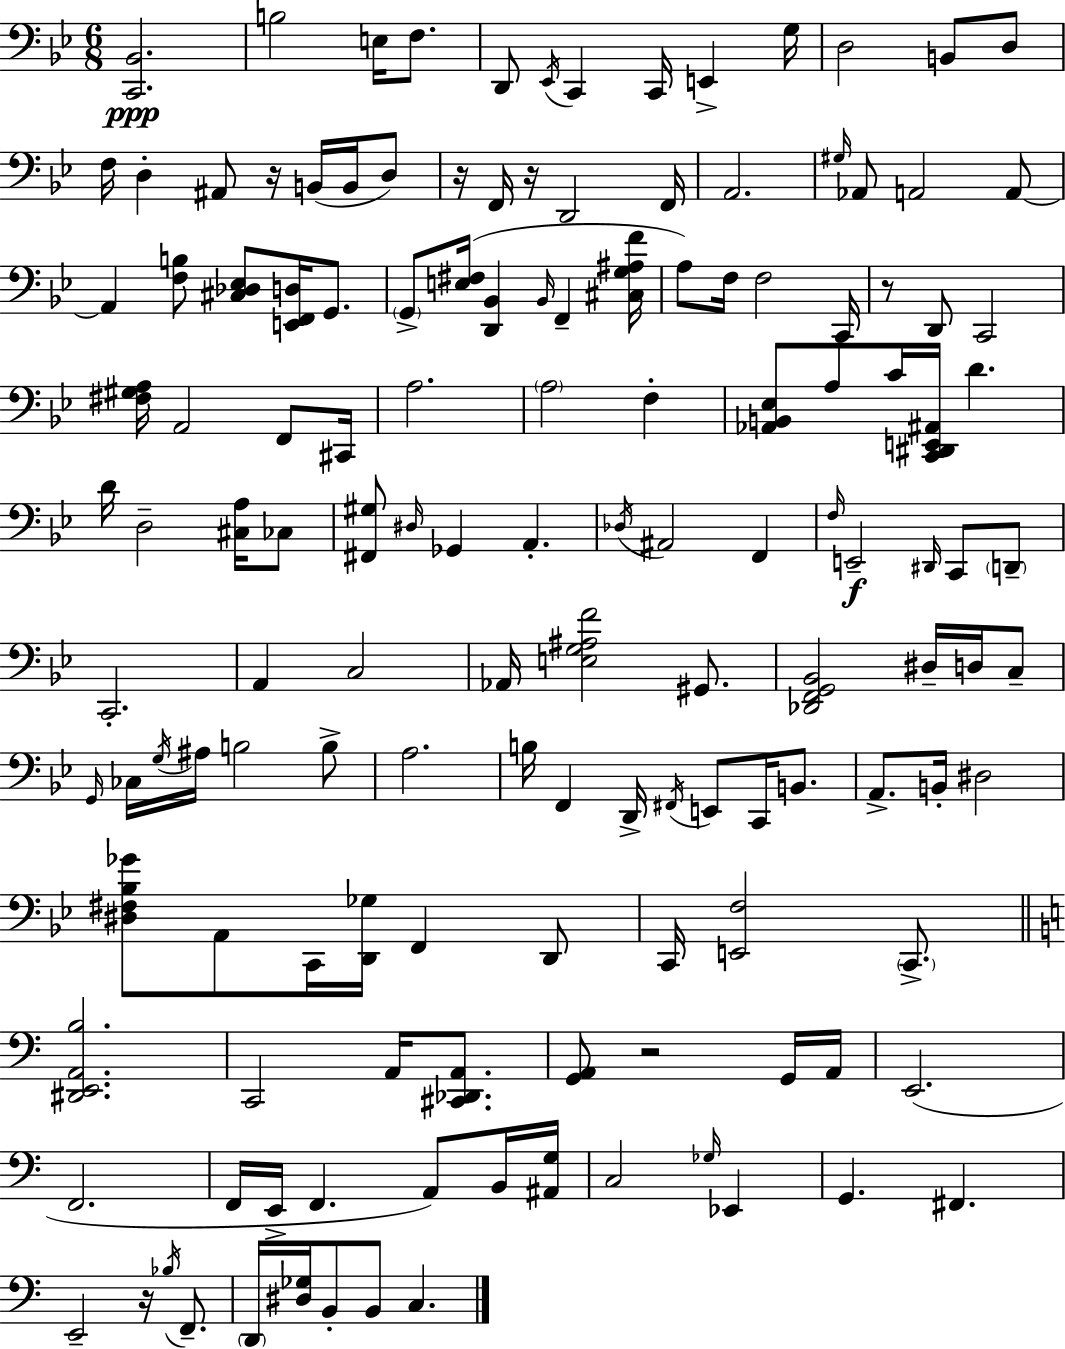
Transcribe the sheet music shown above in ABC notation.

X:1
T:
M:6/8
L:1/8
K:Gm clef=bass
!ppp![C,,B,,]6 | =B,4 =E,/2 F,3/2 | D,, {/E,,/2} C,,2 C,,/2 !accent!=E,,2 G,/2 | D,4 =B,, D, |
F,/2 .D,2 ^A,, z/2 (=B,,/2 =B,,/2 D,) | z/2 F,,/2 z/2 D,,4 F,,/2 | A,,6 | {^G,/2} _A,, =A,,4 =A,,- |
A,,2 [F,=B,] [^C,_D,E,] [=E,,F,,=D,]/2 G,,3/2 | !accent!G,, ([=E,^F,]/2 [D,,B,,]2 {B,,/2} !tenuto!=F,,2 [^C,G,^A,=F]/2 | A,) F,/2 F,4 C,,/2 | z D,, C,,4 |
[^F,^G,A,]/2 A,,4 =F,, ^C,,/2 | A,6 | A,4 .F,2 | [_A,,=B,,E,] =A, C/2 [C,,^D,,=E,,^A,,]/2 =D3 |
D/2 !tenuto!D,4 [^C,A,]/2 _C, | [^F,,^G,] {^D,/2} _G,,2 .A,,3 | {/_D,/2} ^A,,4 F,,2 | {F,/2} !f!!tenuto!=E,,4 {^D,,/2} C,, !tenuto!=D,, |
.C,,6 | A,,2 C,4 | _A,,/2 [=E,G,^A,F]4 ^G,,3/2 | [_D,,F,,G,,B,,]4 !tenuto!^D,/2 =D,/2 !tenuto!C, |
{G,,/2} _C,/2 {/G,/2} ^A,/2 =B,4 !accent!=B, | A,6 | =B,/2 F,,2 !accent!D,,/2 {/^F,,/2} =E,, C,,/2 =B,,3/2 | !accent!A,,3/2 .=B,,/2 ^D,4 |
[^D,^F,B,_G] A,, C,,/2 [=D,,_G,]/2 =F,,2 =D,, | C,,/2 [=E,,F,]4 !accent!C,,3/2 ||
K:C clef=bass
[^D,,E,,A,,B,]6 | C,,4 A,,/2 [^C,,_D,,A,,]3/2 | [G,,A,,] z4 G,,/2 A,,/2 | (E,,6 |
F,,6 | F,,/2 !accent!E,,/2 F,,3 A,,) B,,/2 [^A,,G,]/2 | C,4 {_G,/2} _E,,2 | G,,3 ^F,,3 |
!tenuto!E,,4 z/2 {/_B,/2} !tenuto!F,,3/2 | D,,/2 [^D,_G,]/2 .B,, B,, C,3 |]